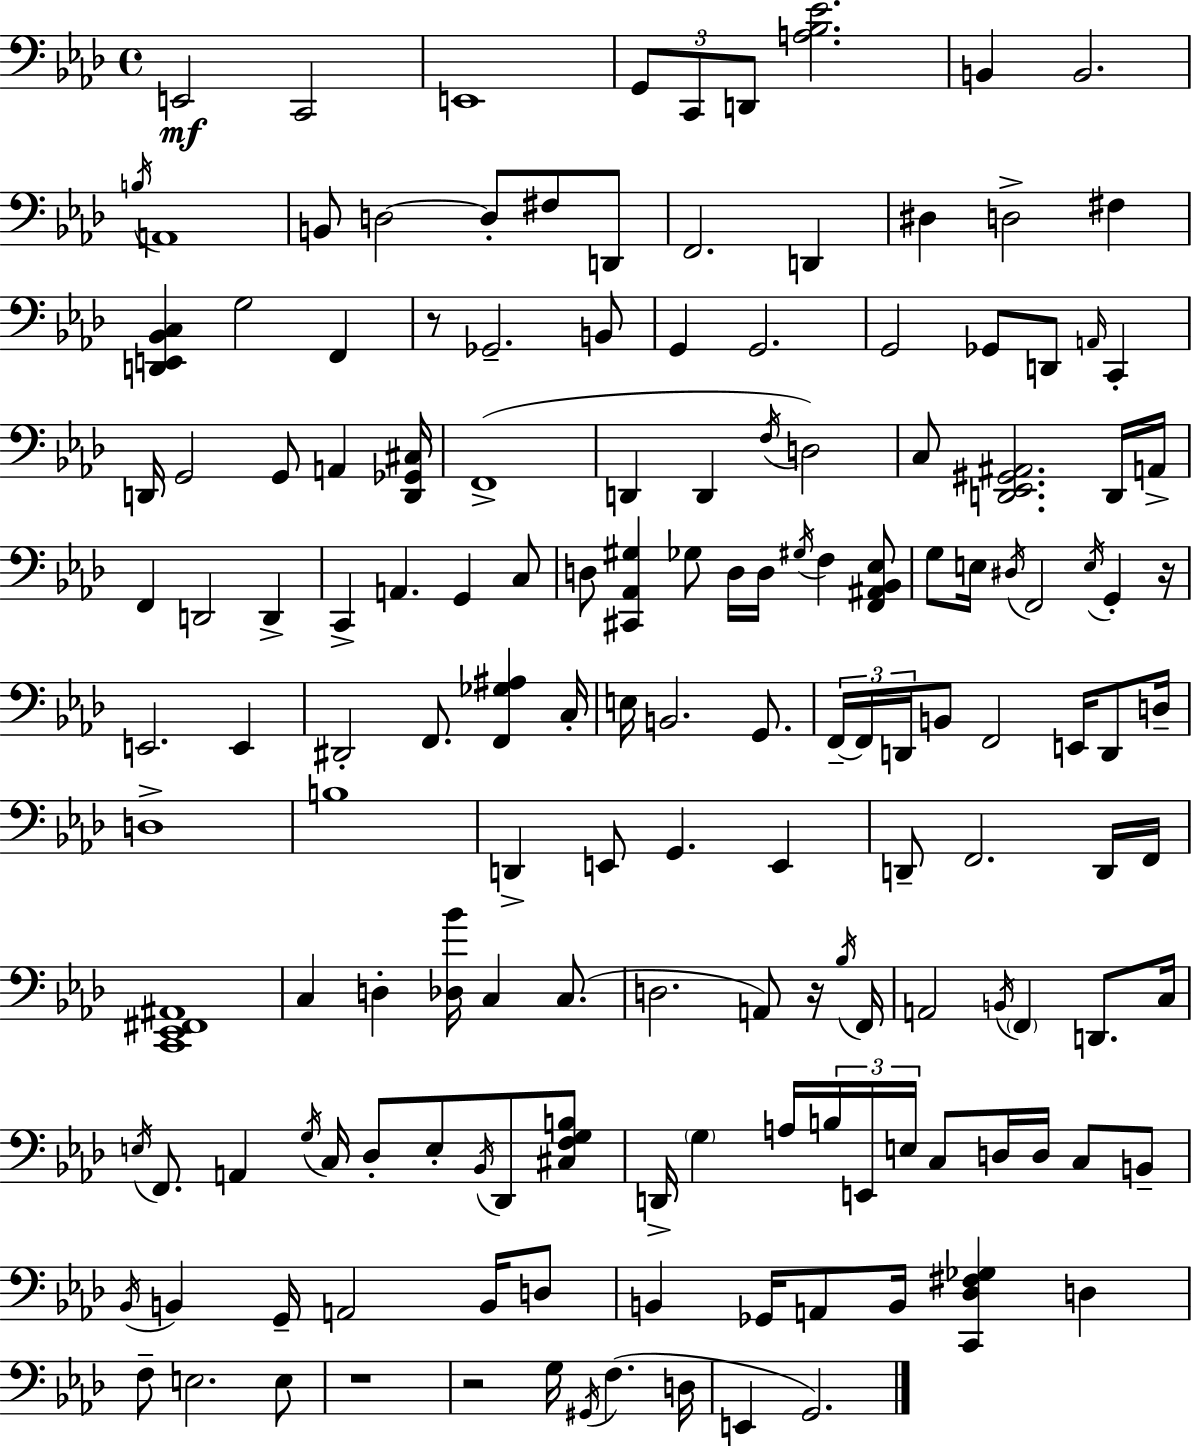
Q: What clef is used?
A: bass